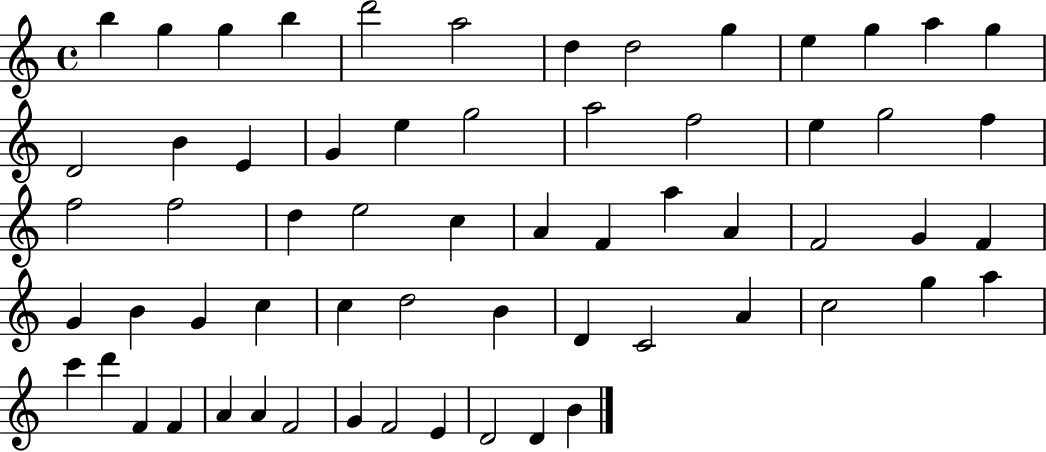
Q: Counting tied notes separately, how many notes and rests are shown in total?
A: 62